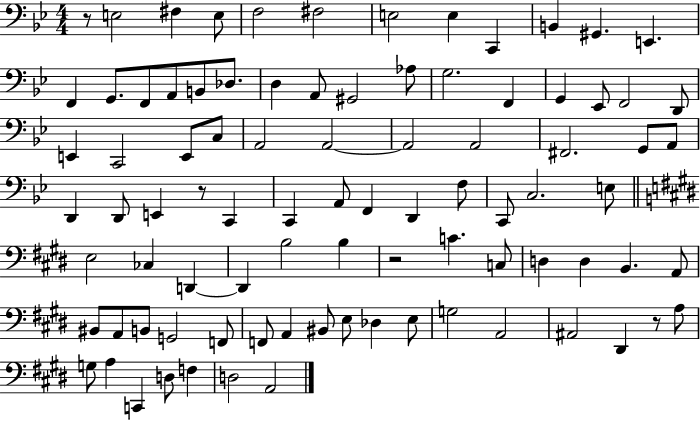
{
  \clef bass
  \numericTimeSignature
  \time 4/4
  \key bes \major
  r8 e2 fis4 e8 | f2 fis2 | e2 e4 c,4 | b,4 gis,4. e,4. | \break f,4 g,8. f,8 a,8 b,8 des8. | d4 a,8 gis,2 aes8 | g2. f,4 | g,4 ees,8 f,2 d,8 | \break e,4 c,2 e,8 c8 | a,2 a,2~ | a,2 a,2 | fis,2. g,8 a,8 | \break d,4 d,8 e,4 r8 c,4 | c,4 a,8 f,4 d,4 f8 | c,8 c2. e8 | \bar "||" \break \key e \major e2 ces4 d,4~ | d,4 b2 b4 | r2 c'4. c8 | d4 d4 b,4. a,8 | \break bis,8 a,8 b,8 g,2 f,8 | f,8 a,4 bis,8 e8 des4 e8 | g2 a,2 | ais,2 dis,4 r8 a8 | \break g8 a4 c,4 d8 f4 | d2 a,2 | \bar "|."
}